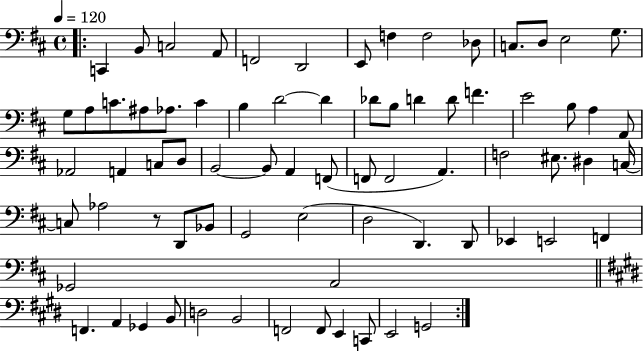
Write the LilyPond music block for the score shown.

{
  \clef bass
  \time 4/4
  \defaultTimeSignature
  \key d \major
  \tempo 4 = 120
  \repeat volta 2 { \bar ".|:" c,4 b,8 c2 a,8 | f,2 d,2 | e,8 f4 f2 des8 | c8. d8 e2 g8. | \break g8 a8 c'8. ais8 aes8. c'4 | b4 d'2~ d'4 | des'8 b8 d'4 d'8 f'4. | e'2 b8 a4 a,8 | \break aes,2 a,4 c8 d8 | b,2~ b,8 a,4 f,8( | f,8 f,2 a,4.) | f2 eis8. dis4 c16~ | \break c8 aes2 r8 d,8 bes,8 | g,2 e2( | d2 d,4.) d,8 | ees,4 e,2 f,4 | \break ges,2 a,2 | \bar "||" \break \key e \major f,4. a,4 ges,4 b,8 | d2 b,2 | f,2 f,8 e,4 c,8 | e,2 g,2 | \break }
}